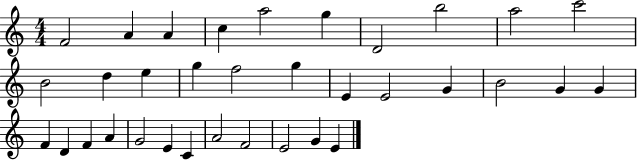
X:1
T:
M:4/4
L:1/8
K:C
F4 A2 A2 | c2 a4 g2 | D4 b4 | a4 c'4 |
B4 d2 e2 | g2 f4 g2 | E2 E4 G2 | B4 G2 G2 |
F2 D2 F2 A2 | G4 E2 C2 | A4 F4 | E4 G2 E2 |]